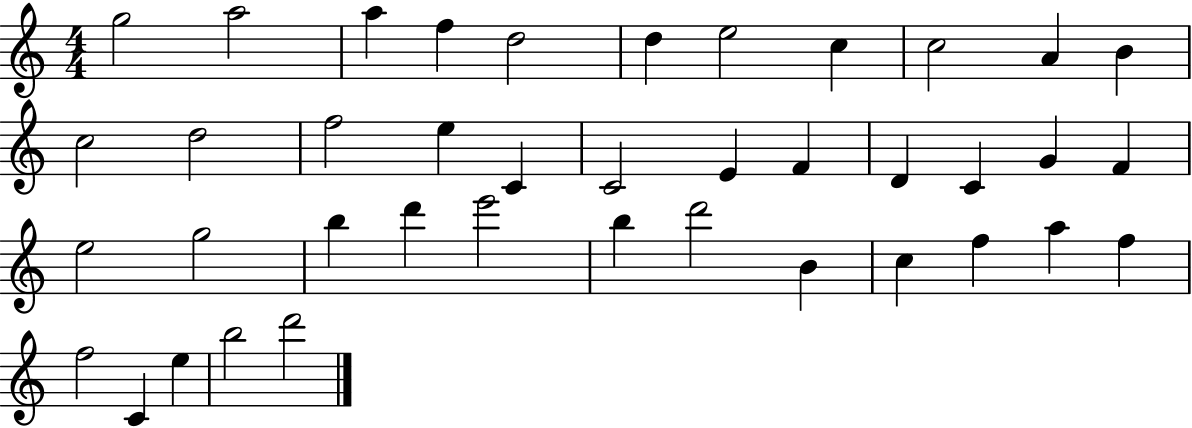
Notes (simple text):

G5/h A5/h A5/q F5/q D5/h D5/q E5/h C5/q C5/h A4/q B4/q C5/h D5/h F5/h E5/q C4/q C4/h E4/q F4/q D4/q C4/q G4/q F4/q E5/h G5/h B5/q D6/q E6/h B5/q D6/h B4/q C5/q F5/q A5/q F5/q F5/h C4/q E5/q B5/h D6/h